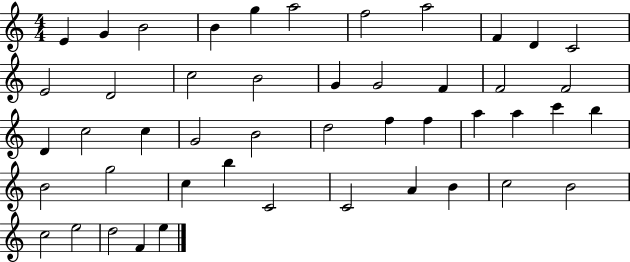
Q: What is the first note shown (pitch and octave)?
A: E4